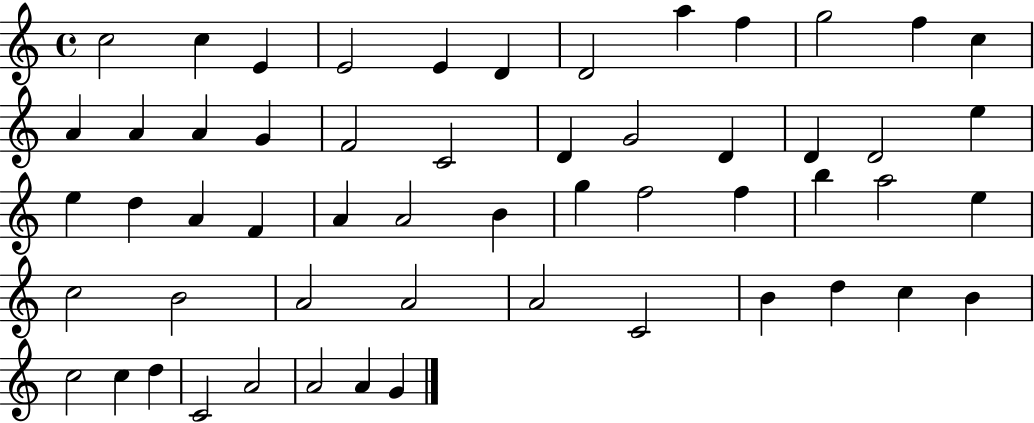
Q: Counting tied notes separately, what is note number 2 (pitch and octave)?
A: C5